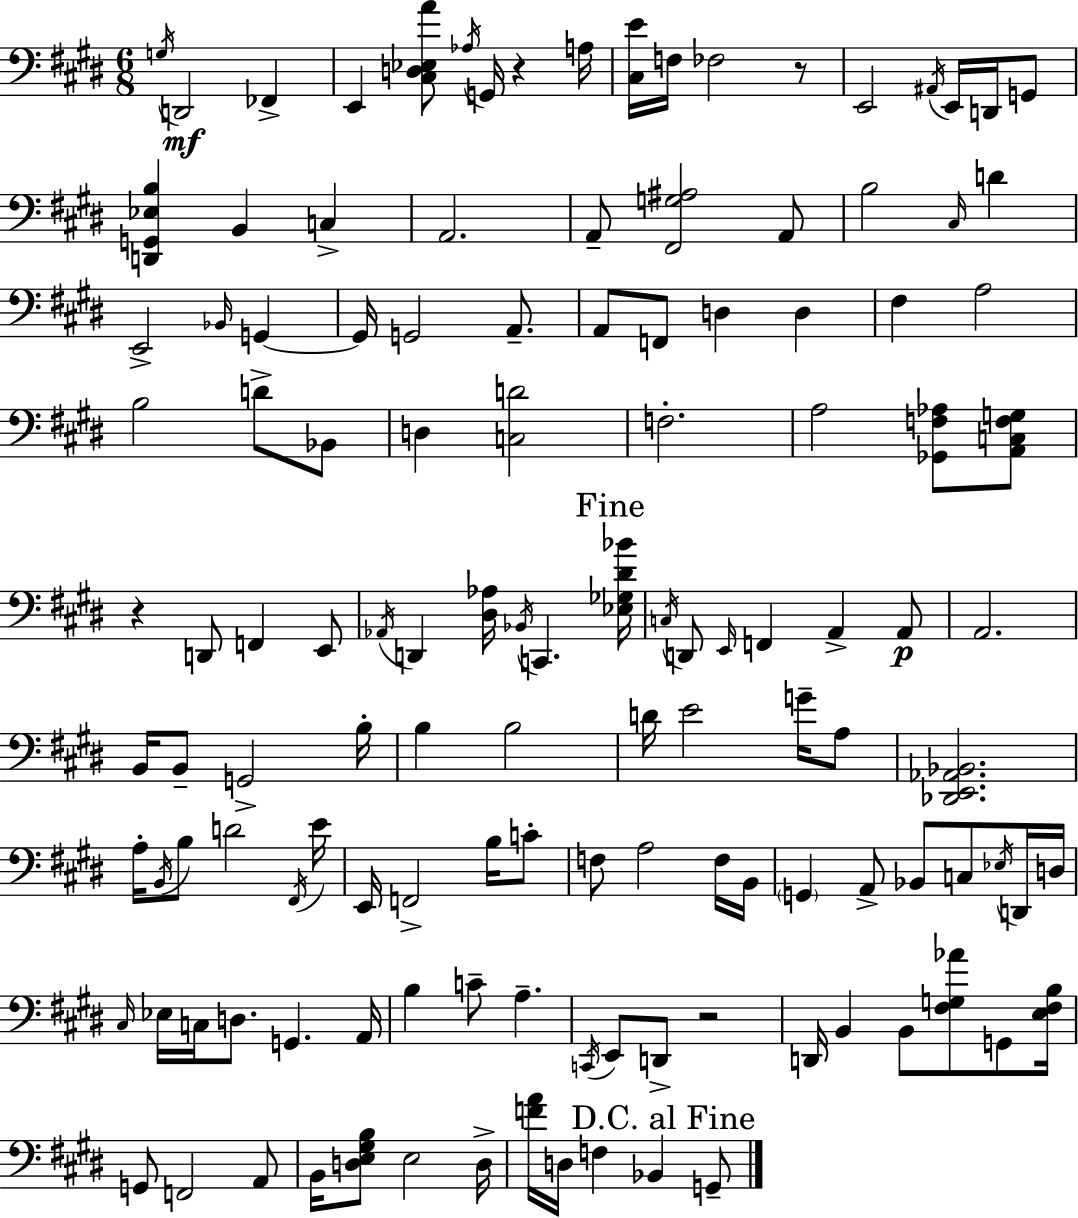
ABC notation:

X:1
T:
M:6/8
L:1/8
K:E clef=bass
{/=G,/2} !mf!=D,,4 !accent!_F,,2 | E,,2 [C,=D,_E,A] {/_A,/2} =G,,/2 z2 =A,/2 | [C,E]/2 =F,/2 _F,4 z | E,,4 {/^A,,/2} E,,/2 =D,,/2 =G,, |
[=D,,=G,,_E,B,]2 B,,2 !accent!=C,2 | A,,6 | !tenuto!A,, [F,,=G,^A,]4 =A,, | B,4 {C,/2} =D2 |
!accent!E,,4 {_B,,/2} =G,,2- | =G,,/2 =G,,4 !tenuto!A,,3/2 | A,, =F,, =D,2 =D,2 | F,2 A,4 |
B,4 !accent!=D _B,, | =D,2 [=C,=D]4 | .=F,6 | A,4 [_G,,=F,_A,] [=A,,=C,=F,=G,] |
z2 =D,, =F,,2 E,, | {/_A,,/2} =D,,2 [^D,_A,]/2 {/_B,,/2} =C,,3 [_E,_G,^D_B]/2 "^Fine"| {/=C,/2} =D,, {E,,/2} =F,,2 !accent!A,,2 !p!A,, | A,,6 |
B,,/2 !tenuto!B,, !accent!=G,,4 .B,/2 | B,2 B,4 | =D/2 E4 !tenuto!=G/2 A, | [_D,,E,,_A,,_B,,]6 |
.A,/2 {/B,,/2} B, =D4 {/F,,/2} E/2 | E,,/2 !accent!=F,,4 B,/2 .=C | =F, A,4 =F,/2 B,,/2 | =G,,2 !accent!A,, _B,, =C, {/_E,/2} =D,,/2 =D,/2 |
{C,/2} _E,/2 =C,/2 =D,3/2 =G,,3 A,,/2 | B,2 !tenuto!=C !tenuto!A,3 | {/=C,,/2} E,, !accent!=D,, z4 | =D,,/2 B,,2 B,, [F,=G,_A] =G,, [E,F,B,]/2 |
=G,, =F,,4 A,, | B,,/2 [=D,E,G,B,] E,4 !accent!=D,/2 | [=FA]/2 =D,/2 =F,2 _B,,2 !tenuto!=G,, "^D.C. al Fine"|]